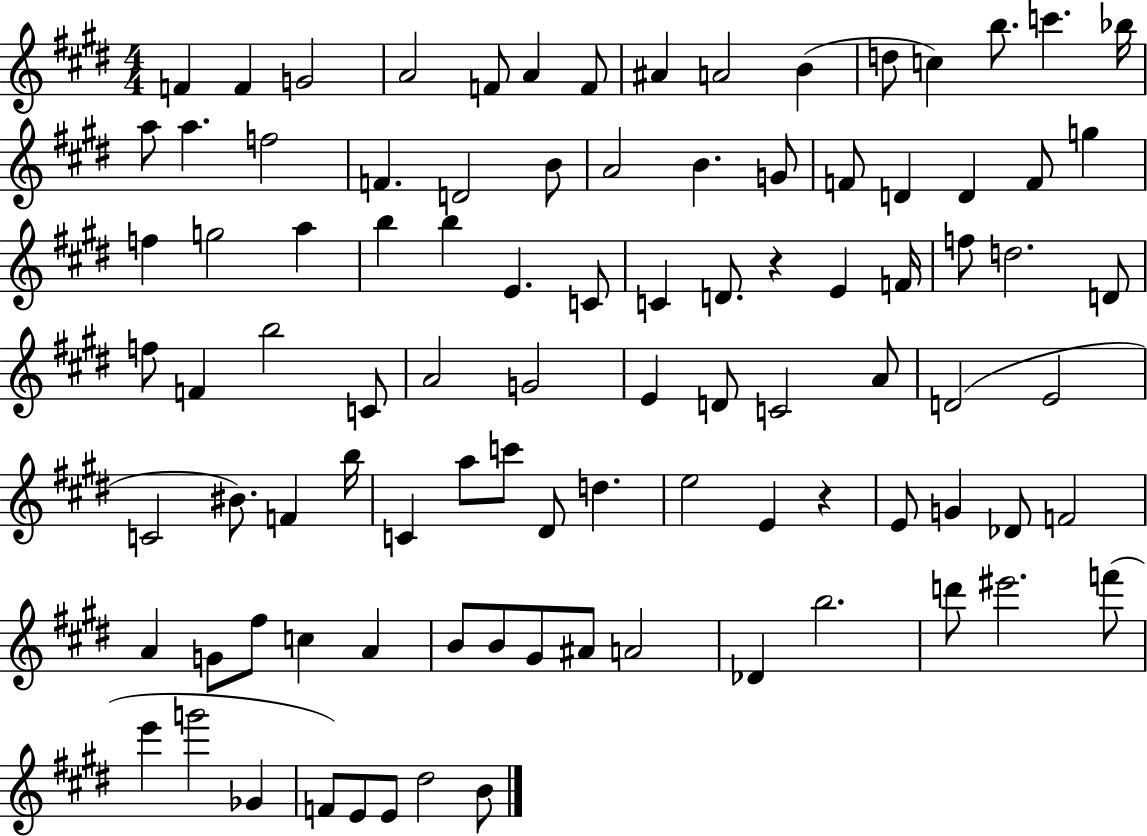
X:1
T:
M:4/4
L:1/8
K:E
=F2 =F2 =G4 | A4 =F A2 =F | ^A2 =A4 (B2 | =d =c2) b3/2 =c'3 _b/2 |
a a3 =f4 | =F3 =D4 B | A4 B3 =G | =F =D2 =D2 =F =g2 |
=f2 =g4 a2 | b2 b2 E3 =C | =C2 =D3/2 z2 E2 =F/2 | =f =d6 =D |
=f =F2 b4 =C | A4 =G4 | E2 =D =C4 A | (=D4 E4 |
=C4 ^B3/2) =F2 =b/2 | =C2 a =c' D =d3 | e4 E2 z2 | E =G2 _D =F4 |
A2 =G f =c2 A2 | B B G ^A =A4 | _D2 b6 | =d' ^e'6 (=f' |
e'2 =g'4 _G2 | =F) E E d4 B |]